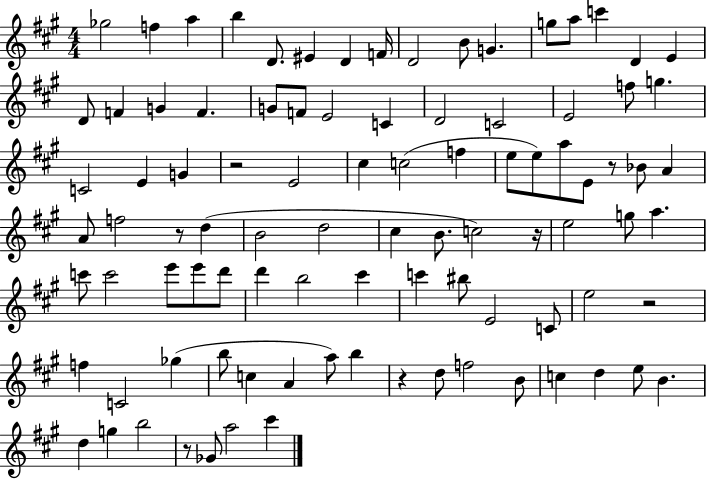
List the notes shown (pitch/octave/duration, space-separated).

Gb5/h F5/q A5/q B5/q D4/e. E#4/q D4/q F4/s D4/h B4/e G4/q. G5/e A5/e C6/q D4/q E4/q D4/e F4/q G4/q F4/q. G4/e F4/e E4/h C4/q D4/h C4/h E4/h F5/e G5/q. C4/h E4/q G4/q R/h E4/h C#5/q C5/h F5/q E5/e E5/e A5/e E4/e R/e Bb4/e A4/q A4/e F5/h R/e D5/q B4/h D5/h C#5/q B4/e. C5/h R/s E5/h G5/e A5/q. C6/e C6/h E6/e E6/e D6/e D6/q B5/h C#6/q C6/q B#5/e E4/h C4/e E5/h R/h F5/q C4/h Gb5/q B5/e C5/q A4/q A5/e B5/q R/q D5/e F5/h B4/e C5/q D5/q E5/e B4/q. D5/q G5/q B5/h R/e Gb4/e A5/h C#6/q